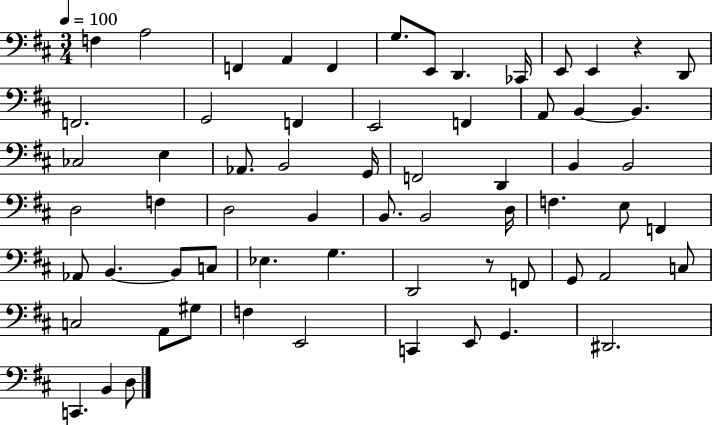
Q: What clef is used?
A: bass